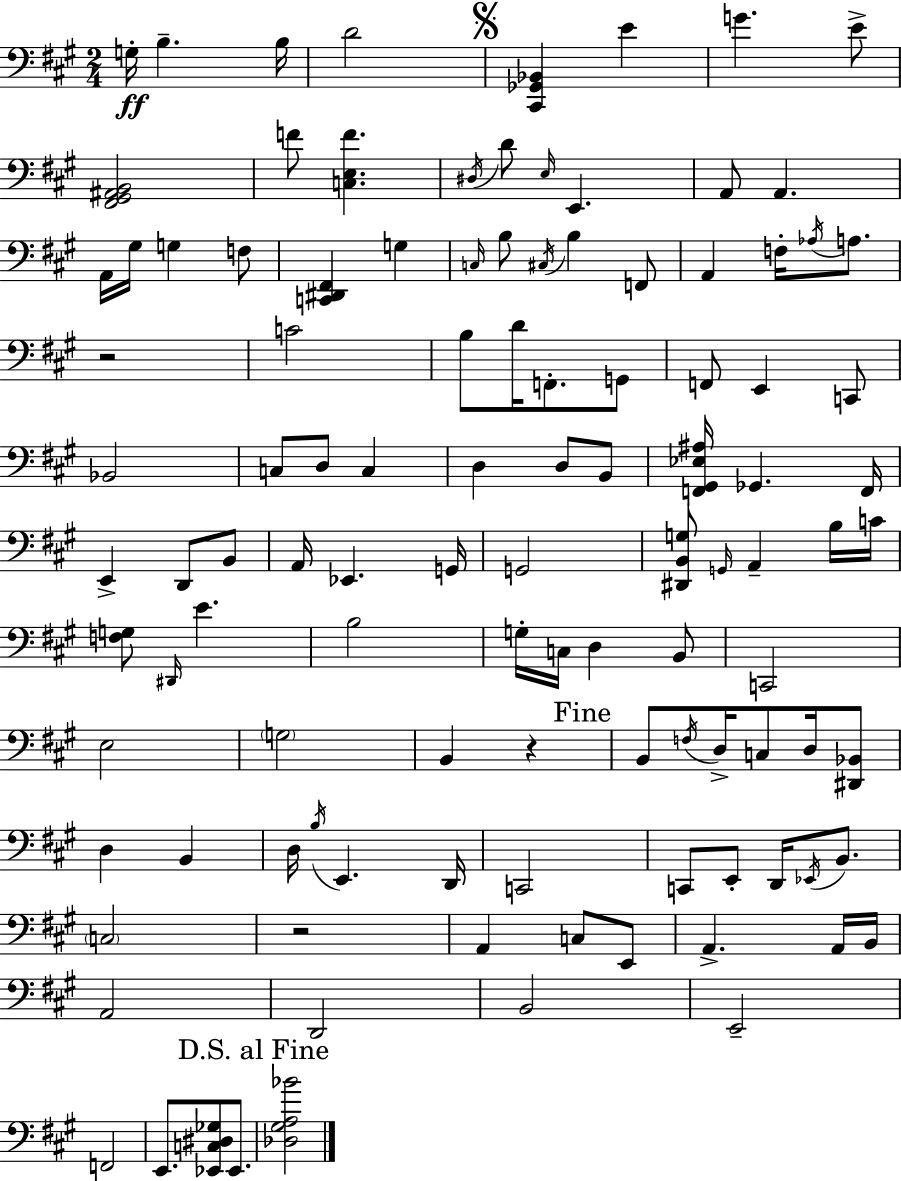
G3/s B3/q. B3/s D4/h [C#2,Gb2,Bb2]/q E4/q G4/q. E4/e [F#2,G#2,A#2,B2]/h F4/e [C3,E3,F4]/q. {D#3/s} D4/e {E3/s} E2/q. A2/e A2/q. A2/s G#3/s G3/q F3/e [C2,D#2,F#2]/q G3/q {C3/s} B3/e {C#3/s} B3/q F2/e A2/q F3/s {Ab3/s} A3/e. R/h C4/h B3/e D4/s F2/e. G2/e F2/e E2/q C2/e Bb2/h C3/e D3/e C3/q D3/q D3/e B2/e [F2,G#2,Eb3,A#3]/s Gb2/q. F2/s E2/q D2/e B2/e A2/s Eb2/q. G2/s G2/h [D#2,B2,G3]/e {G2/s} A2/q B3/s C4/s [F3,G3]/e {D#2/s} E4/q. B3/h G3/s C3/s D3/q B2/e C2/h E3/h G3/h B2/q R/q B2/e {F3/s} D3/s C3/e D3/s [D#2,Bb2]/e D3/q B2/q D3/s {B3/s} E2/q. D2/s C2/h C2/e E2/e D2/s {Eb2/s} B2/e. C3/h R/h A2/q C3/e E2/e A2/q. A2/s B2/s A2/h D2/h B2/h E2/h F2/h E2/e. [Eb2,C3,D#3,Gb3]/e Eb2/e. [Db3,G#3,A3,Bb4]/h